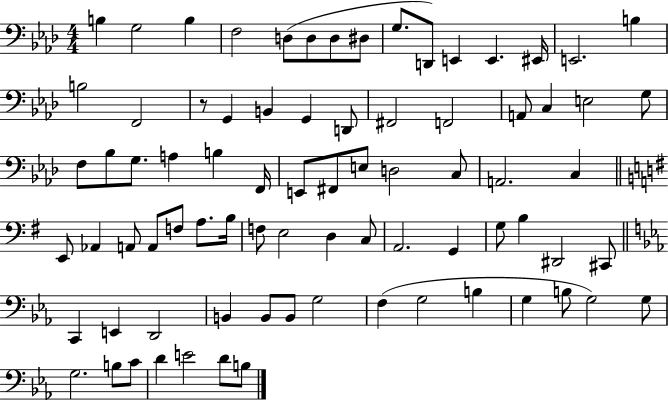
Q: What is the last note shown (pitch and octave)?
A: B3